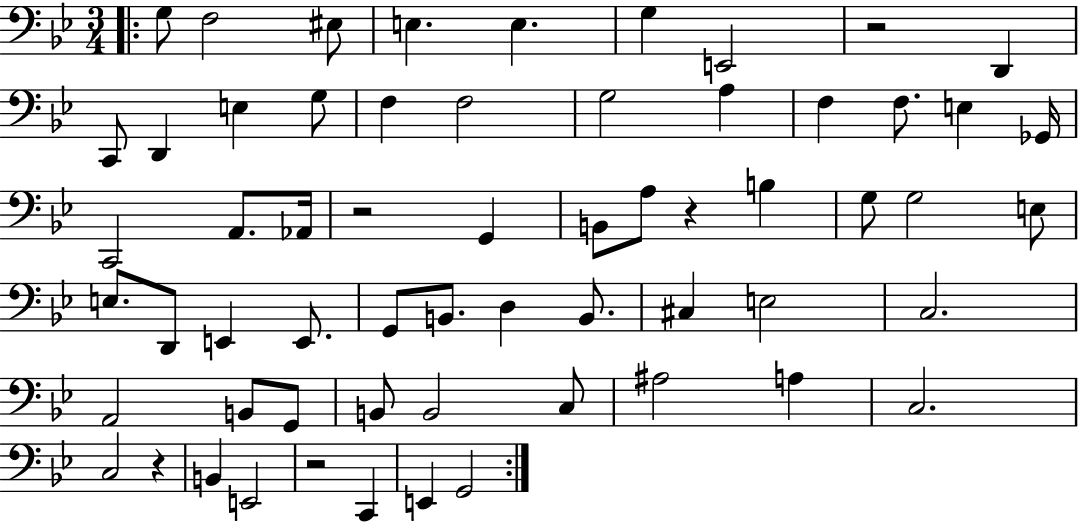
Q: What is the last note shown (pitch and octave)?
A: G2